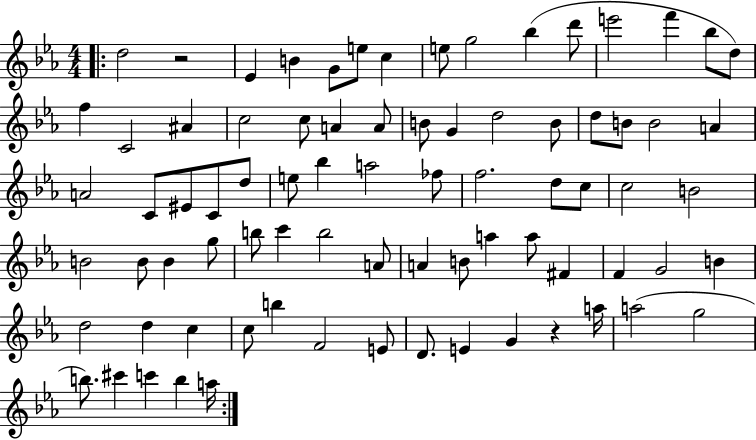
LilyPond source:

{
  \clef treble
  \numericTimeSignature
  \time 4/4
  \key ees \major
  \repeat volta 2 { \bar ".|:" d''2 r2 | ees'4 b'4 g'8 e''8 c''4 | e''8 g''2 bes''4( d'''8 | e'''2 f'''4 bes''8 d''8) | \break f''4 c'2 ais'4 | c''2 c''8 a'4 a'8 | b'8 g'4 d''2 b'8 | d''8 b'8 b'2 a'4 | \break a'2 c'8 eis'8 c'8 d''8 | e''8 bes''4 a''2 fes''8 | f''2. d''8 c''8 | c''2 b'2 | \break b'2 b'8 b'4 g''8 | b''8 c'''4 b''2 a'8 | a'4 b'8 a''4 a''8 fis'4 | f'4 g'2 b'4 | \break d''2 d''4 c''4 | c''8 b''4 f'2 e'8 | d'8. e'4 g'4 r4 a''16 | a''2( g''2 | \break b''8.) cis'''4 c'''4 b''4 a''16 | }
}